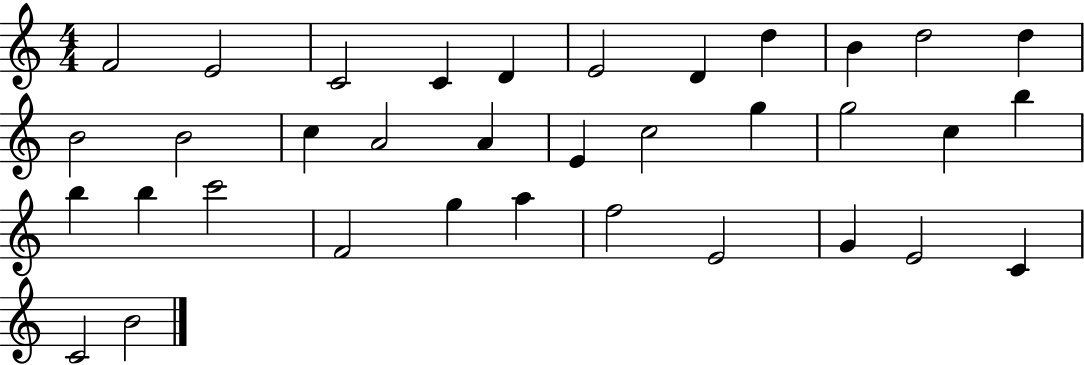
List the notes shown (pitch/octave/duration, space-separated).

F4/h E4/h C4/h C4/q D4/q E4/h D4/q D5/q B4/q D5/h D5/q B4/h B4/h C5/q A4/h A4/q E4/q C5/h G5/q G5/h C5/q B5/q B5/q B5/q C6/h F4/h G5/q A5/q F5/h E4/h G4/q E4/h C4/q C4/h B4/h